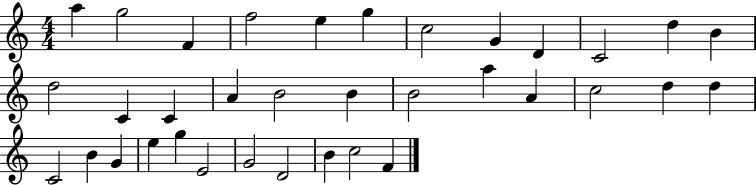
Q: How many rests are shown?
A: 0